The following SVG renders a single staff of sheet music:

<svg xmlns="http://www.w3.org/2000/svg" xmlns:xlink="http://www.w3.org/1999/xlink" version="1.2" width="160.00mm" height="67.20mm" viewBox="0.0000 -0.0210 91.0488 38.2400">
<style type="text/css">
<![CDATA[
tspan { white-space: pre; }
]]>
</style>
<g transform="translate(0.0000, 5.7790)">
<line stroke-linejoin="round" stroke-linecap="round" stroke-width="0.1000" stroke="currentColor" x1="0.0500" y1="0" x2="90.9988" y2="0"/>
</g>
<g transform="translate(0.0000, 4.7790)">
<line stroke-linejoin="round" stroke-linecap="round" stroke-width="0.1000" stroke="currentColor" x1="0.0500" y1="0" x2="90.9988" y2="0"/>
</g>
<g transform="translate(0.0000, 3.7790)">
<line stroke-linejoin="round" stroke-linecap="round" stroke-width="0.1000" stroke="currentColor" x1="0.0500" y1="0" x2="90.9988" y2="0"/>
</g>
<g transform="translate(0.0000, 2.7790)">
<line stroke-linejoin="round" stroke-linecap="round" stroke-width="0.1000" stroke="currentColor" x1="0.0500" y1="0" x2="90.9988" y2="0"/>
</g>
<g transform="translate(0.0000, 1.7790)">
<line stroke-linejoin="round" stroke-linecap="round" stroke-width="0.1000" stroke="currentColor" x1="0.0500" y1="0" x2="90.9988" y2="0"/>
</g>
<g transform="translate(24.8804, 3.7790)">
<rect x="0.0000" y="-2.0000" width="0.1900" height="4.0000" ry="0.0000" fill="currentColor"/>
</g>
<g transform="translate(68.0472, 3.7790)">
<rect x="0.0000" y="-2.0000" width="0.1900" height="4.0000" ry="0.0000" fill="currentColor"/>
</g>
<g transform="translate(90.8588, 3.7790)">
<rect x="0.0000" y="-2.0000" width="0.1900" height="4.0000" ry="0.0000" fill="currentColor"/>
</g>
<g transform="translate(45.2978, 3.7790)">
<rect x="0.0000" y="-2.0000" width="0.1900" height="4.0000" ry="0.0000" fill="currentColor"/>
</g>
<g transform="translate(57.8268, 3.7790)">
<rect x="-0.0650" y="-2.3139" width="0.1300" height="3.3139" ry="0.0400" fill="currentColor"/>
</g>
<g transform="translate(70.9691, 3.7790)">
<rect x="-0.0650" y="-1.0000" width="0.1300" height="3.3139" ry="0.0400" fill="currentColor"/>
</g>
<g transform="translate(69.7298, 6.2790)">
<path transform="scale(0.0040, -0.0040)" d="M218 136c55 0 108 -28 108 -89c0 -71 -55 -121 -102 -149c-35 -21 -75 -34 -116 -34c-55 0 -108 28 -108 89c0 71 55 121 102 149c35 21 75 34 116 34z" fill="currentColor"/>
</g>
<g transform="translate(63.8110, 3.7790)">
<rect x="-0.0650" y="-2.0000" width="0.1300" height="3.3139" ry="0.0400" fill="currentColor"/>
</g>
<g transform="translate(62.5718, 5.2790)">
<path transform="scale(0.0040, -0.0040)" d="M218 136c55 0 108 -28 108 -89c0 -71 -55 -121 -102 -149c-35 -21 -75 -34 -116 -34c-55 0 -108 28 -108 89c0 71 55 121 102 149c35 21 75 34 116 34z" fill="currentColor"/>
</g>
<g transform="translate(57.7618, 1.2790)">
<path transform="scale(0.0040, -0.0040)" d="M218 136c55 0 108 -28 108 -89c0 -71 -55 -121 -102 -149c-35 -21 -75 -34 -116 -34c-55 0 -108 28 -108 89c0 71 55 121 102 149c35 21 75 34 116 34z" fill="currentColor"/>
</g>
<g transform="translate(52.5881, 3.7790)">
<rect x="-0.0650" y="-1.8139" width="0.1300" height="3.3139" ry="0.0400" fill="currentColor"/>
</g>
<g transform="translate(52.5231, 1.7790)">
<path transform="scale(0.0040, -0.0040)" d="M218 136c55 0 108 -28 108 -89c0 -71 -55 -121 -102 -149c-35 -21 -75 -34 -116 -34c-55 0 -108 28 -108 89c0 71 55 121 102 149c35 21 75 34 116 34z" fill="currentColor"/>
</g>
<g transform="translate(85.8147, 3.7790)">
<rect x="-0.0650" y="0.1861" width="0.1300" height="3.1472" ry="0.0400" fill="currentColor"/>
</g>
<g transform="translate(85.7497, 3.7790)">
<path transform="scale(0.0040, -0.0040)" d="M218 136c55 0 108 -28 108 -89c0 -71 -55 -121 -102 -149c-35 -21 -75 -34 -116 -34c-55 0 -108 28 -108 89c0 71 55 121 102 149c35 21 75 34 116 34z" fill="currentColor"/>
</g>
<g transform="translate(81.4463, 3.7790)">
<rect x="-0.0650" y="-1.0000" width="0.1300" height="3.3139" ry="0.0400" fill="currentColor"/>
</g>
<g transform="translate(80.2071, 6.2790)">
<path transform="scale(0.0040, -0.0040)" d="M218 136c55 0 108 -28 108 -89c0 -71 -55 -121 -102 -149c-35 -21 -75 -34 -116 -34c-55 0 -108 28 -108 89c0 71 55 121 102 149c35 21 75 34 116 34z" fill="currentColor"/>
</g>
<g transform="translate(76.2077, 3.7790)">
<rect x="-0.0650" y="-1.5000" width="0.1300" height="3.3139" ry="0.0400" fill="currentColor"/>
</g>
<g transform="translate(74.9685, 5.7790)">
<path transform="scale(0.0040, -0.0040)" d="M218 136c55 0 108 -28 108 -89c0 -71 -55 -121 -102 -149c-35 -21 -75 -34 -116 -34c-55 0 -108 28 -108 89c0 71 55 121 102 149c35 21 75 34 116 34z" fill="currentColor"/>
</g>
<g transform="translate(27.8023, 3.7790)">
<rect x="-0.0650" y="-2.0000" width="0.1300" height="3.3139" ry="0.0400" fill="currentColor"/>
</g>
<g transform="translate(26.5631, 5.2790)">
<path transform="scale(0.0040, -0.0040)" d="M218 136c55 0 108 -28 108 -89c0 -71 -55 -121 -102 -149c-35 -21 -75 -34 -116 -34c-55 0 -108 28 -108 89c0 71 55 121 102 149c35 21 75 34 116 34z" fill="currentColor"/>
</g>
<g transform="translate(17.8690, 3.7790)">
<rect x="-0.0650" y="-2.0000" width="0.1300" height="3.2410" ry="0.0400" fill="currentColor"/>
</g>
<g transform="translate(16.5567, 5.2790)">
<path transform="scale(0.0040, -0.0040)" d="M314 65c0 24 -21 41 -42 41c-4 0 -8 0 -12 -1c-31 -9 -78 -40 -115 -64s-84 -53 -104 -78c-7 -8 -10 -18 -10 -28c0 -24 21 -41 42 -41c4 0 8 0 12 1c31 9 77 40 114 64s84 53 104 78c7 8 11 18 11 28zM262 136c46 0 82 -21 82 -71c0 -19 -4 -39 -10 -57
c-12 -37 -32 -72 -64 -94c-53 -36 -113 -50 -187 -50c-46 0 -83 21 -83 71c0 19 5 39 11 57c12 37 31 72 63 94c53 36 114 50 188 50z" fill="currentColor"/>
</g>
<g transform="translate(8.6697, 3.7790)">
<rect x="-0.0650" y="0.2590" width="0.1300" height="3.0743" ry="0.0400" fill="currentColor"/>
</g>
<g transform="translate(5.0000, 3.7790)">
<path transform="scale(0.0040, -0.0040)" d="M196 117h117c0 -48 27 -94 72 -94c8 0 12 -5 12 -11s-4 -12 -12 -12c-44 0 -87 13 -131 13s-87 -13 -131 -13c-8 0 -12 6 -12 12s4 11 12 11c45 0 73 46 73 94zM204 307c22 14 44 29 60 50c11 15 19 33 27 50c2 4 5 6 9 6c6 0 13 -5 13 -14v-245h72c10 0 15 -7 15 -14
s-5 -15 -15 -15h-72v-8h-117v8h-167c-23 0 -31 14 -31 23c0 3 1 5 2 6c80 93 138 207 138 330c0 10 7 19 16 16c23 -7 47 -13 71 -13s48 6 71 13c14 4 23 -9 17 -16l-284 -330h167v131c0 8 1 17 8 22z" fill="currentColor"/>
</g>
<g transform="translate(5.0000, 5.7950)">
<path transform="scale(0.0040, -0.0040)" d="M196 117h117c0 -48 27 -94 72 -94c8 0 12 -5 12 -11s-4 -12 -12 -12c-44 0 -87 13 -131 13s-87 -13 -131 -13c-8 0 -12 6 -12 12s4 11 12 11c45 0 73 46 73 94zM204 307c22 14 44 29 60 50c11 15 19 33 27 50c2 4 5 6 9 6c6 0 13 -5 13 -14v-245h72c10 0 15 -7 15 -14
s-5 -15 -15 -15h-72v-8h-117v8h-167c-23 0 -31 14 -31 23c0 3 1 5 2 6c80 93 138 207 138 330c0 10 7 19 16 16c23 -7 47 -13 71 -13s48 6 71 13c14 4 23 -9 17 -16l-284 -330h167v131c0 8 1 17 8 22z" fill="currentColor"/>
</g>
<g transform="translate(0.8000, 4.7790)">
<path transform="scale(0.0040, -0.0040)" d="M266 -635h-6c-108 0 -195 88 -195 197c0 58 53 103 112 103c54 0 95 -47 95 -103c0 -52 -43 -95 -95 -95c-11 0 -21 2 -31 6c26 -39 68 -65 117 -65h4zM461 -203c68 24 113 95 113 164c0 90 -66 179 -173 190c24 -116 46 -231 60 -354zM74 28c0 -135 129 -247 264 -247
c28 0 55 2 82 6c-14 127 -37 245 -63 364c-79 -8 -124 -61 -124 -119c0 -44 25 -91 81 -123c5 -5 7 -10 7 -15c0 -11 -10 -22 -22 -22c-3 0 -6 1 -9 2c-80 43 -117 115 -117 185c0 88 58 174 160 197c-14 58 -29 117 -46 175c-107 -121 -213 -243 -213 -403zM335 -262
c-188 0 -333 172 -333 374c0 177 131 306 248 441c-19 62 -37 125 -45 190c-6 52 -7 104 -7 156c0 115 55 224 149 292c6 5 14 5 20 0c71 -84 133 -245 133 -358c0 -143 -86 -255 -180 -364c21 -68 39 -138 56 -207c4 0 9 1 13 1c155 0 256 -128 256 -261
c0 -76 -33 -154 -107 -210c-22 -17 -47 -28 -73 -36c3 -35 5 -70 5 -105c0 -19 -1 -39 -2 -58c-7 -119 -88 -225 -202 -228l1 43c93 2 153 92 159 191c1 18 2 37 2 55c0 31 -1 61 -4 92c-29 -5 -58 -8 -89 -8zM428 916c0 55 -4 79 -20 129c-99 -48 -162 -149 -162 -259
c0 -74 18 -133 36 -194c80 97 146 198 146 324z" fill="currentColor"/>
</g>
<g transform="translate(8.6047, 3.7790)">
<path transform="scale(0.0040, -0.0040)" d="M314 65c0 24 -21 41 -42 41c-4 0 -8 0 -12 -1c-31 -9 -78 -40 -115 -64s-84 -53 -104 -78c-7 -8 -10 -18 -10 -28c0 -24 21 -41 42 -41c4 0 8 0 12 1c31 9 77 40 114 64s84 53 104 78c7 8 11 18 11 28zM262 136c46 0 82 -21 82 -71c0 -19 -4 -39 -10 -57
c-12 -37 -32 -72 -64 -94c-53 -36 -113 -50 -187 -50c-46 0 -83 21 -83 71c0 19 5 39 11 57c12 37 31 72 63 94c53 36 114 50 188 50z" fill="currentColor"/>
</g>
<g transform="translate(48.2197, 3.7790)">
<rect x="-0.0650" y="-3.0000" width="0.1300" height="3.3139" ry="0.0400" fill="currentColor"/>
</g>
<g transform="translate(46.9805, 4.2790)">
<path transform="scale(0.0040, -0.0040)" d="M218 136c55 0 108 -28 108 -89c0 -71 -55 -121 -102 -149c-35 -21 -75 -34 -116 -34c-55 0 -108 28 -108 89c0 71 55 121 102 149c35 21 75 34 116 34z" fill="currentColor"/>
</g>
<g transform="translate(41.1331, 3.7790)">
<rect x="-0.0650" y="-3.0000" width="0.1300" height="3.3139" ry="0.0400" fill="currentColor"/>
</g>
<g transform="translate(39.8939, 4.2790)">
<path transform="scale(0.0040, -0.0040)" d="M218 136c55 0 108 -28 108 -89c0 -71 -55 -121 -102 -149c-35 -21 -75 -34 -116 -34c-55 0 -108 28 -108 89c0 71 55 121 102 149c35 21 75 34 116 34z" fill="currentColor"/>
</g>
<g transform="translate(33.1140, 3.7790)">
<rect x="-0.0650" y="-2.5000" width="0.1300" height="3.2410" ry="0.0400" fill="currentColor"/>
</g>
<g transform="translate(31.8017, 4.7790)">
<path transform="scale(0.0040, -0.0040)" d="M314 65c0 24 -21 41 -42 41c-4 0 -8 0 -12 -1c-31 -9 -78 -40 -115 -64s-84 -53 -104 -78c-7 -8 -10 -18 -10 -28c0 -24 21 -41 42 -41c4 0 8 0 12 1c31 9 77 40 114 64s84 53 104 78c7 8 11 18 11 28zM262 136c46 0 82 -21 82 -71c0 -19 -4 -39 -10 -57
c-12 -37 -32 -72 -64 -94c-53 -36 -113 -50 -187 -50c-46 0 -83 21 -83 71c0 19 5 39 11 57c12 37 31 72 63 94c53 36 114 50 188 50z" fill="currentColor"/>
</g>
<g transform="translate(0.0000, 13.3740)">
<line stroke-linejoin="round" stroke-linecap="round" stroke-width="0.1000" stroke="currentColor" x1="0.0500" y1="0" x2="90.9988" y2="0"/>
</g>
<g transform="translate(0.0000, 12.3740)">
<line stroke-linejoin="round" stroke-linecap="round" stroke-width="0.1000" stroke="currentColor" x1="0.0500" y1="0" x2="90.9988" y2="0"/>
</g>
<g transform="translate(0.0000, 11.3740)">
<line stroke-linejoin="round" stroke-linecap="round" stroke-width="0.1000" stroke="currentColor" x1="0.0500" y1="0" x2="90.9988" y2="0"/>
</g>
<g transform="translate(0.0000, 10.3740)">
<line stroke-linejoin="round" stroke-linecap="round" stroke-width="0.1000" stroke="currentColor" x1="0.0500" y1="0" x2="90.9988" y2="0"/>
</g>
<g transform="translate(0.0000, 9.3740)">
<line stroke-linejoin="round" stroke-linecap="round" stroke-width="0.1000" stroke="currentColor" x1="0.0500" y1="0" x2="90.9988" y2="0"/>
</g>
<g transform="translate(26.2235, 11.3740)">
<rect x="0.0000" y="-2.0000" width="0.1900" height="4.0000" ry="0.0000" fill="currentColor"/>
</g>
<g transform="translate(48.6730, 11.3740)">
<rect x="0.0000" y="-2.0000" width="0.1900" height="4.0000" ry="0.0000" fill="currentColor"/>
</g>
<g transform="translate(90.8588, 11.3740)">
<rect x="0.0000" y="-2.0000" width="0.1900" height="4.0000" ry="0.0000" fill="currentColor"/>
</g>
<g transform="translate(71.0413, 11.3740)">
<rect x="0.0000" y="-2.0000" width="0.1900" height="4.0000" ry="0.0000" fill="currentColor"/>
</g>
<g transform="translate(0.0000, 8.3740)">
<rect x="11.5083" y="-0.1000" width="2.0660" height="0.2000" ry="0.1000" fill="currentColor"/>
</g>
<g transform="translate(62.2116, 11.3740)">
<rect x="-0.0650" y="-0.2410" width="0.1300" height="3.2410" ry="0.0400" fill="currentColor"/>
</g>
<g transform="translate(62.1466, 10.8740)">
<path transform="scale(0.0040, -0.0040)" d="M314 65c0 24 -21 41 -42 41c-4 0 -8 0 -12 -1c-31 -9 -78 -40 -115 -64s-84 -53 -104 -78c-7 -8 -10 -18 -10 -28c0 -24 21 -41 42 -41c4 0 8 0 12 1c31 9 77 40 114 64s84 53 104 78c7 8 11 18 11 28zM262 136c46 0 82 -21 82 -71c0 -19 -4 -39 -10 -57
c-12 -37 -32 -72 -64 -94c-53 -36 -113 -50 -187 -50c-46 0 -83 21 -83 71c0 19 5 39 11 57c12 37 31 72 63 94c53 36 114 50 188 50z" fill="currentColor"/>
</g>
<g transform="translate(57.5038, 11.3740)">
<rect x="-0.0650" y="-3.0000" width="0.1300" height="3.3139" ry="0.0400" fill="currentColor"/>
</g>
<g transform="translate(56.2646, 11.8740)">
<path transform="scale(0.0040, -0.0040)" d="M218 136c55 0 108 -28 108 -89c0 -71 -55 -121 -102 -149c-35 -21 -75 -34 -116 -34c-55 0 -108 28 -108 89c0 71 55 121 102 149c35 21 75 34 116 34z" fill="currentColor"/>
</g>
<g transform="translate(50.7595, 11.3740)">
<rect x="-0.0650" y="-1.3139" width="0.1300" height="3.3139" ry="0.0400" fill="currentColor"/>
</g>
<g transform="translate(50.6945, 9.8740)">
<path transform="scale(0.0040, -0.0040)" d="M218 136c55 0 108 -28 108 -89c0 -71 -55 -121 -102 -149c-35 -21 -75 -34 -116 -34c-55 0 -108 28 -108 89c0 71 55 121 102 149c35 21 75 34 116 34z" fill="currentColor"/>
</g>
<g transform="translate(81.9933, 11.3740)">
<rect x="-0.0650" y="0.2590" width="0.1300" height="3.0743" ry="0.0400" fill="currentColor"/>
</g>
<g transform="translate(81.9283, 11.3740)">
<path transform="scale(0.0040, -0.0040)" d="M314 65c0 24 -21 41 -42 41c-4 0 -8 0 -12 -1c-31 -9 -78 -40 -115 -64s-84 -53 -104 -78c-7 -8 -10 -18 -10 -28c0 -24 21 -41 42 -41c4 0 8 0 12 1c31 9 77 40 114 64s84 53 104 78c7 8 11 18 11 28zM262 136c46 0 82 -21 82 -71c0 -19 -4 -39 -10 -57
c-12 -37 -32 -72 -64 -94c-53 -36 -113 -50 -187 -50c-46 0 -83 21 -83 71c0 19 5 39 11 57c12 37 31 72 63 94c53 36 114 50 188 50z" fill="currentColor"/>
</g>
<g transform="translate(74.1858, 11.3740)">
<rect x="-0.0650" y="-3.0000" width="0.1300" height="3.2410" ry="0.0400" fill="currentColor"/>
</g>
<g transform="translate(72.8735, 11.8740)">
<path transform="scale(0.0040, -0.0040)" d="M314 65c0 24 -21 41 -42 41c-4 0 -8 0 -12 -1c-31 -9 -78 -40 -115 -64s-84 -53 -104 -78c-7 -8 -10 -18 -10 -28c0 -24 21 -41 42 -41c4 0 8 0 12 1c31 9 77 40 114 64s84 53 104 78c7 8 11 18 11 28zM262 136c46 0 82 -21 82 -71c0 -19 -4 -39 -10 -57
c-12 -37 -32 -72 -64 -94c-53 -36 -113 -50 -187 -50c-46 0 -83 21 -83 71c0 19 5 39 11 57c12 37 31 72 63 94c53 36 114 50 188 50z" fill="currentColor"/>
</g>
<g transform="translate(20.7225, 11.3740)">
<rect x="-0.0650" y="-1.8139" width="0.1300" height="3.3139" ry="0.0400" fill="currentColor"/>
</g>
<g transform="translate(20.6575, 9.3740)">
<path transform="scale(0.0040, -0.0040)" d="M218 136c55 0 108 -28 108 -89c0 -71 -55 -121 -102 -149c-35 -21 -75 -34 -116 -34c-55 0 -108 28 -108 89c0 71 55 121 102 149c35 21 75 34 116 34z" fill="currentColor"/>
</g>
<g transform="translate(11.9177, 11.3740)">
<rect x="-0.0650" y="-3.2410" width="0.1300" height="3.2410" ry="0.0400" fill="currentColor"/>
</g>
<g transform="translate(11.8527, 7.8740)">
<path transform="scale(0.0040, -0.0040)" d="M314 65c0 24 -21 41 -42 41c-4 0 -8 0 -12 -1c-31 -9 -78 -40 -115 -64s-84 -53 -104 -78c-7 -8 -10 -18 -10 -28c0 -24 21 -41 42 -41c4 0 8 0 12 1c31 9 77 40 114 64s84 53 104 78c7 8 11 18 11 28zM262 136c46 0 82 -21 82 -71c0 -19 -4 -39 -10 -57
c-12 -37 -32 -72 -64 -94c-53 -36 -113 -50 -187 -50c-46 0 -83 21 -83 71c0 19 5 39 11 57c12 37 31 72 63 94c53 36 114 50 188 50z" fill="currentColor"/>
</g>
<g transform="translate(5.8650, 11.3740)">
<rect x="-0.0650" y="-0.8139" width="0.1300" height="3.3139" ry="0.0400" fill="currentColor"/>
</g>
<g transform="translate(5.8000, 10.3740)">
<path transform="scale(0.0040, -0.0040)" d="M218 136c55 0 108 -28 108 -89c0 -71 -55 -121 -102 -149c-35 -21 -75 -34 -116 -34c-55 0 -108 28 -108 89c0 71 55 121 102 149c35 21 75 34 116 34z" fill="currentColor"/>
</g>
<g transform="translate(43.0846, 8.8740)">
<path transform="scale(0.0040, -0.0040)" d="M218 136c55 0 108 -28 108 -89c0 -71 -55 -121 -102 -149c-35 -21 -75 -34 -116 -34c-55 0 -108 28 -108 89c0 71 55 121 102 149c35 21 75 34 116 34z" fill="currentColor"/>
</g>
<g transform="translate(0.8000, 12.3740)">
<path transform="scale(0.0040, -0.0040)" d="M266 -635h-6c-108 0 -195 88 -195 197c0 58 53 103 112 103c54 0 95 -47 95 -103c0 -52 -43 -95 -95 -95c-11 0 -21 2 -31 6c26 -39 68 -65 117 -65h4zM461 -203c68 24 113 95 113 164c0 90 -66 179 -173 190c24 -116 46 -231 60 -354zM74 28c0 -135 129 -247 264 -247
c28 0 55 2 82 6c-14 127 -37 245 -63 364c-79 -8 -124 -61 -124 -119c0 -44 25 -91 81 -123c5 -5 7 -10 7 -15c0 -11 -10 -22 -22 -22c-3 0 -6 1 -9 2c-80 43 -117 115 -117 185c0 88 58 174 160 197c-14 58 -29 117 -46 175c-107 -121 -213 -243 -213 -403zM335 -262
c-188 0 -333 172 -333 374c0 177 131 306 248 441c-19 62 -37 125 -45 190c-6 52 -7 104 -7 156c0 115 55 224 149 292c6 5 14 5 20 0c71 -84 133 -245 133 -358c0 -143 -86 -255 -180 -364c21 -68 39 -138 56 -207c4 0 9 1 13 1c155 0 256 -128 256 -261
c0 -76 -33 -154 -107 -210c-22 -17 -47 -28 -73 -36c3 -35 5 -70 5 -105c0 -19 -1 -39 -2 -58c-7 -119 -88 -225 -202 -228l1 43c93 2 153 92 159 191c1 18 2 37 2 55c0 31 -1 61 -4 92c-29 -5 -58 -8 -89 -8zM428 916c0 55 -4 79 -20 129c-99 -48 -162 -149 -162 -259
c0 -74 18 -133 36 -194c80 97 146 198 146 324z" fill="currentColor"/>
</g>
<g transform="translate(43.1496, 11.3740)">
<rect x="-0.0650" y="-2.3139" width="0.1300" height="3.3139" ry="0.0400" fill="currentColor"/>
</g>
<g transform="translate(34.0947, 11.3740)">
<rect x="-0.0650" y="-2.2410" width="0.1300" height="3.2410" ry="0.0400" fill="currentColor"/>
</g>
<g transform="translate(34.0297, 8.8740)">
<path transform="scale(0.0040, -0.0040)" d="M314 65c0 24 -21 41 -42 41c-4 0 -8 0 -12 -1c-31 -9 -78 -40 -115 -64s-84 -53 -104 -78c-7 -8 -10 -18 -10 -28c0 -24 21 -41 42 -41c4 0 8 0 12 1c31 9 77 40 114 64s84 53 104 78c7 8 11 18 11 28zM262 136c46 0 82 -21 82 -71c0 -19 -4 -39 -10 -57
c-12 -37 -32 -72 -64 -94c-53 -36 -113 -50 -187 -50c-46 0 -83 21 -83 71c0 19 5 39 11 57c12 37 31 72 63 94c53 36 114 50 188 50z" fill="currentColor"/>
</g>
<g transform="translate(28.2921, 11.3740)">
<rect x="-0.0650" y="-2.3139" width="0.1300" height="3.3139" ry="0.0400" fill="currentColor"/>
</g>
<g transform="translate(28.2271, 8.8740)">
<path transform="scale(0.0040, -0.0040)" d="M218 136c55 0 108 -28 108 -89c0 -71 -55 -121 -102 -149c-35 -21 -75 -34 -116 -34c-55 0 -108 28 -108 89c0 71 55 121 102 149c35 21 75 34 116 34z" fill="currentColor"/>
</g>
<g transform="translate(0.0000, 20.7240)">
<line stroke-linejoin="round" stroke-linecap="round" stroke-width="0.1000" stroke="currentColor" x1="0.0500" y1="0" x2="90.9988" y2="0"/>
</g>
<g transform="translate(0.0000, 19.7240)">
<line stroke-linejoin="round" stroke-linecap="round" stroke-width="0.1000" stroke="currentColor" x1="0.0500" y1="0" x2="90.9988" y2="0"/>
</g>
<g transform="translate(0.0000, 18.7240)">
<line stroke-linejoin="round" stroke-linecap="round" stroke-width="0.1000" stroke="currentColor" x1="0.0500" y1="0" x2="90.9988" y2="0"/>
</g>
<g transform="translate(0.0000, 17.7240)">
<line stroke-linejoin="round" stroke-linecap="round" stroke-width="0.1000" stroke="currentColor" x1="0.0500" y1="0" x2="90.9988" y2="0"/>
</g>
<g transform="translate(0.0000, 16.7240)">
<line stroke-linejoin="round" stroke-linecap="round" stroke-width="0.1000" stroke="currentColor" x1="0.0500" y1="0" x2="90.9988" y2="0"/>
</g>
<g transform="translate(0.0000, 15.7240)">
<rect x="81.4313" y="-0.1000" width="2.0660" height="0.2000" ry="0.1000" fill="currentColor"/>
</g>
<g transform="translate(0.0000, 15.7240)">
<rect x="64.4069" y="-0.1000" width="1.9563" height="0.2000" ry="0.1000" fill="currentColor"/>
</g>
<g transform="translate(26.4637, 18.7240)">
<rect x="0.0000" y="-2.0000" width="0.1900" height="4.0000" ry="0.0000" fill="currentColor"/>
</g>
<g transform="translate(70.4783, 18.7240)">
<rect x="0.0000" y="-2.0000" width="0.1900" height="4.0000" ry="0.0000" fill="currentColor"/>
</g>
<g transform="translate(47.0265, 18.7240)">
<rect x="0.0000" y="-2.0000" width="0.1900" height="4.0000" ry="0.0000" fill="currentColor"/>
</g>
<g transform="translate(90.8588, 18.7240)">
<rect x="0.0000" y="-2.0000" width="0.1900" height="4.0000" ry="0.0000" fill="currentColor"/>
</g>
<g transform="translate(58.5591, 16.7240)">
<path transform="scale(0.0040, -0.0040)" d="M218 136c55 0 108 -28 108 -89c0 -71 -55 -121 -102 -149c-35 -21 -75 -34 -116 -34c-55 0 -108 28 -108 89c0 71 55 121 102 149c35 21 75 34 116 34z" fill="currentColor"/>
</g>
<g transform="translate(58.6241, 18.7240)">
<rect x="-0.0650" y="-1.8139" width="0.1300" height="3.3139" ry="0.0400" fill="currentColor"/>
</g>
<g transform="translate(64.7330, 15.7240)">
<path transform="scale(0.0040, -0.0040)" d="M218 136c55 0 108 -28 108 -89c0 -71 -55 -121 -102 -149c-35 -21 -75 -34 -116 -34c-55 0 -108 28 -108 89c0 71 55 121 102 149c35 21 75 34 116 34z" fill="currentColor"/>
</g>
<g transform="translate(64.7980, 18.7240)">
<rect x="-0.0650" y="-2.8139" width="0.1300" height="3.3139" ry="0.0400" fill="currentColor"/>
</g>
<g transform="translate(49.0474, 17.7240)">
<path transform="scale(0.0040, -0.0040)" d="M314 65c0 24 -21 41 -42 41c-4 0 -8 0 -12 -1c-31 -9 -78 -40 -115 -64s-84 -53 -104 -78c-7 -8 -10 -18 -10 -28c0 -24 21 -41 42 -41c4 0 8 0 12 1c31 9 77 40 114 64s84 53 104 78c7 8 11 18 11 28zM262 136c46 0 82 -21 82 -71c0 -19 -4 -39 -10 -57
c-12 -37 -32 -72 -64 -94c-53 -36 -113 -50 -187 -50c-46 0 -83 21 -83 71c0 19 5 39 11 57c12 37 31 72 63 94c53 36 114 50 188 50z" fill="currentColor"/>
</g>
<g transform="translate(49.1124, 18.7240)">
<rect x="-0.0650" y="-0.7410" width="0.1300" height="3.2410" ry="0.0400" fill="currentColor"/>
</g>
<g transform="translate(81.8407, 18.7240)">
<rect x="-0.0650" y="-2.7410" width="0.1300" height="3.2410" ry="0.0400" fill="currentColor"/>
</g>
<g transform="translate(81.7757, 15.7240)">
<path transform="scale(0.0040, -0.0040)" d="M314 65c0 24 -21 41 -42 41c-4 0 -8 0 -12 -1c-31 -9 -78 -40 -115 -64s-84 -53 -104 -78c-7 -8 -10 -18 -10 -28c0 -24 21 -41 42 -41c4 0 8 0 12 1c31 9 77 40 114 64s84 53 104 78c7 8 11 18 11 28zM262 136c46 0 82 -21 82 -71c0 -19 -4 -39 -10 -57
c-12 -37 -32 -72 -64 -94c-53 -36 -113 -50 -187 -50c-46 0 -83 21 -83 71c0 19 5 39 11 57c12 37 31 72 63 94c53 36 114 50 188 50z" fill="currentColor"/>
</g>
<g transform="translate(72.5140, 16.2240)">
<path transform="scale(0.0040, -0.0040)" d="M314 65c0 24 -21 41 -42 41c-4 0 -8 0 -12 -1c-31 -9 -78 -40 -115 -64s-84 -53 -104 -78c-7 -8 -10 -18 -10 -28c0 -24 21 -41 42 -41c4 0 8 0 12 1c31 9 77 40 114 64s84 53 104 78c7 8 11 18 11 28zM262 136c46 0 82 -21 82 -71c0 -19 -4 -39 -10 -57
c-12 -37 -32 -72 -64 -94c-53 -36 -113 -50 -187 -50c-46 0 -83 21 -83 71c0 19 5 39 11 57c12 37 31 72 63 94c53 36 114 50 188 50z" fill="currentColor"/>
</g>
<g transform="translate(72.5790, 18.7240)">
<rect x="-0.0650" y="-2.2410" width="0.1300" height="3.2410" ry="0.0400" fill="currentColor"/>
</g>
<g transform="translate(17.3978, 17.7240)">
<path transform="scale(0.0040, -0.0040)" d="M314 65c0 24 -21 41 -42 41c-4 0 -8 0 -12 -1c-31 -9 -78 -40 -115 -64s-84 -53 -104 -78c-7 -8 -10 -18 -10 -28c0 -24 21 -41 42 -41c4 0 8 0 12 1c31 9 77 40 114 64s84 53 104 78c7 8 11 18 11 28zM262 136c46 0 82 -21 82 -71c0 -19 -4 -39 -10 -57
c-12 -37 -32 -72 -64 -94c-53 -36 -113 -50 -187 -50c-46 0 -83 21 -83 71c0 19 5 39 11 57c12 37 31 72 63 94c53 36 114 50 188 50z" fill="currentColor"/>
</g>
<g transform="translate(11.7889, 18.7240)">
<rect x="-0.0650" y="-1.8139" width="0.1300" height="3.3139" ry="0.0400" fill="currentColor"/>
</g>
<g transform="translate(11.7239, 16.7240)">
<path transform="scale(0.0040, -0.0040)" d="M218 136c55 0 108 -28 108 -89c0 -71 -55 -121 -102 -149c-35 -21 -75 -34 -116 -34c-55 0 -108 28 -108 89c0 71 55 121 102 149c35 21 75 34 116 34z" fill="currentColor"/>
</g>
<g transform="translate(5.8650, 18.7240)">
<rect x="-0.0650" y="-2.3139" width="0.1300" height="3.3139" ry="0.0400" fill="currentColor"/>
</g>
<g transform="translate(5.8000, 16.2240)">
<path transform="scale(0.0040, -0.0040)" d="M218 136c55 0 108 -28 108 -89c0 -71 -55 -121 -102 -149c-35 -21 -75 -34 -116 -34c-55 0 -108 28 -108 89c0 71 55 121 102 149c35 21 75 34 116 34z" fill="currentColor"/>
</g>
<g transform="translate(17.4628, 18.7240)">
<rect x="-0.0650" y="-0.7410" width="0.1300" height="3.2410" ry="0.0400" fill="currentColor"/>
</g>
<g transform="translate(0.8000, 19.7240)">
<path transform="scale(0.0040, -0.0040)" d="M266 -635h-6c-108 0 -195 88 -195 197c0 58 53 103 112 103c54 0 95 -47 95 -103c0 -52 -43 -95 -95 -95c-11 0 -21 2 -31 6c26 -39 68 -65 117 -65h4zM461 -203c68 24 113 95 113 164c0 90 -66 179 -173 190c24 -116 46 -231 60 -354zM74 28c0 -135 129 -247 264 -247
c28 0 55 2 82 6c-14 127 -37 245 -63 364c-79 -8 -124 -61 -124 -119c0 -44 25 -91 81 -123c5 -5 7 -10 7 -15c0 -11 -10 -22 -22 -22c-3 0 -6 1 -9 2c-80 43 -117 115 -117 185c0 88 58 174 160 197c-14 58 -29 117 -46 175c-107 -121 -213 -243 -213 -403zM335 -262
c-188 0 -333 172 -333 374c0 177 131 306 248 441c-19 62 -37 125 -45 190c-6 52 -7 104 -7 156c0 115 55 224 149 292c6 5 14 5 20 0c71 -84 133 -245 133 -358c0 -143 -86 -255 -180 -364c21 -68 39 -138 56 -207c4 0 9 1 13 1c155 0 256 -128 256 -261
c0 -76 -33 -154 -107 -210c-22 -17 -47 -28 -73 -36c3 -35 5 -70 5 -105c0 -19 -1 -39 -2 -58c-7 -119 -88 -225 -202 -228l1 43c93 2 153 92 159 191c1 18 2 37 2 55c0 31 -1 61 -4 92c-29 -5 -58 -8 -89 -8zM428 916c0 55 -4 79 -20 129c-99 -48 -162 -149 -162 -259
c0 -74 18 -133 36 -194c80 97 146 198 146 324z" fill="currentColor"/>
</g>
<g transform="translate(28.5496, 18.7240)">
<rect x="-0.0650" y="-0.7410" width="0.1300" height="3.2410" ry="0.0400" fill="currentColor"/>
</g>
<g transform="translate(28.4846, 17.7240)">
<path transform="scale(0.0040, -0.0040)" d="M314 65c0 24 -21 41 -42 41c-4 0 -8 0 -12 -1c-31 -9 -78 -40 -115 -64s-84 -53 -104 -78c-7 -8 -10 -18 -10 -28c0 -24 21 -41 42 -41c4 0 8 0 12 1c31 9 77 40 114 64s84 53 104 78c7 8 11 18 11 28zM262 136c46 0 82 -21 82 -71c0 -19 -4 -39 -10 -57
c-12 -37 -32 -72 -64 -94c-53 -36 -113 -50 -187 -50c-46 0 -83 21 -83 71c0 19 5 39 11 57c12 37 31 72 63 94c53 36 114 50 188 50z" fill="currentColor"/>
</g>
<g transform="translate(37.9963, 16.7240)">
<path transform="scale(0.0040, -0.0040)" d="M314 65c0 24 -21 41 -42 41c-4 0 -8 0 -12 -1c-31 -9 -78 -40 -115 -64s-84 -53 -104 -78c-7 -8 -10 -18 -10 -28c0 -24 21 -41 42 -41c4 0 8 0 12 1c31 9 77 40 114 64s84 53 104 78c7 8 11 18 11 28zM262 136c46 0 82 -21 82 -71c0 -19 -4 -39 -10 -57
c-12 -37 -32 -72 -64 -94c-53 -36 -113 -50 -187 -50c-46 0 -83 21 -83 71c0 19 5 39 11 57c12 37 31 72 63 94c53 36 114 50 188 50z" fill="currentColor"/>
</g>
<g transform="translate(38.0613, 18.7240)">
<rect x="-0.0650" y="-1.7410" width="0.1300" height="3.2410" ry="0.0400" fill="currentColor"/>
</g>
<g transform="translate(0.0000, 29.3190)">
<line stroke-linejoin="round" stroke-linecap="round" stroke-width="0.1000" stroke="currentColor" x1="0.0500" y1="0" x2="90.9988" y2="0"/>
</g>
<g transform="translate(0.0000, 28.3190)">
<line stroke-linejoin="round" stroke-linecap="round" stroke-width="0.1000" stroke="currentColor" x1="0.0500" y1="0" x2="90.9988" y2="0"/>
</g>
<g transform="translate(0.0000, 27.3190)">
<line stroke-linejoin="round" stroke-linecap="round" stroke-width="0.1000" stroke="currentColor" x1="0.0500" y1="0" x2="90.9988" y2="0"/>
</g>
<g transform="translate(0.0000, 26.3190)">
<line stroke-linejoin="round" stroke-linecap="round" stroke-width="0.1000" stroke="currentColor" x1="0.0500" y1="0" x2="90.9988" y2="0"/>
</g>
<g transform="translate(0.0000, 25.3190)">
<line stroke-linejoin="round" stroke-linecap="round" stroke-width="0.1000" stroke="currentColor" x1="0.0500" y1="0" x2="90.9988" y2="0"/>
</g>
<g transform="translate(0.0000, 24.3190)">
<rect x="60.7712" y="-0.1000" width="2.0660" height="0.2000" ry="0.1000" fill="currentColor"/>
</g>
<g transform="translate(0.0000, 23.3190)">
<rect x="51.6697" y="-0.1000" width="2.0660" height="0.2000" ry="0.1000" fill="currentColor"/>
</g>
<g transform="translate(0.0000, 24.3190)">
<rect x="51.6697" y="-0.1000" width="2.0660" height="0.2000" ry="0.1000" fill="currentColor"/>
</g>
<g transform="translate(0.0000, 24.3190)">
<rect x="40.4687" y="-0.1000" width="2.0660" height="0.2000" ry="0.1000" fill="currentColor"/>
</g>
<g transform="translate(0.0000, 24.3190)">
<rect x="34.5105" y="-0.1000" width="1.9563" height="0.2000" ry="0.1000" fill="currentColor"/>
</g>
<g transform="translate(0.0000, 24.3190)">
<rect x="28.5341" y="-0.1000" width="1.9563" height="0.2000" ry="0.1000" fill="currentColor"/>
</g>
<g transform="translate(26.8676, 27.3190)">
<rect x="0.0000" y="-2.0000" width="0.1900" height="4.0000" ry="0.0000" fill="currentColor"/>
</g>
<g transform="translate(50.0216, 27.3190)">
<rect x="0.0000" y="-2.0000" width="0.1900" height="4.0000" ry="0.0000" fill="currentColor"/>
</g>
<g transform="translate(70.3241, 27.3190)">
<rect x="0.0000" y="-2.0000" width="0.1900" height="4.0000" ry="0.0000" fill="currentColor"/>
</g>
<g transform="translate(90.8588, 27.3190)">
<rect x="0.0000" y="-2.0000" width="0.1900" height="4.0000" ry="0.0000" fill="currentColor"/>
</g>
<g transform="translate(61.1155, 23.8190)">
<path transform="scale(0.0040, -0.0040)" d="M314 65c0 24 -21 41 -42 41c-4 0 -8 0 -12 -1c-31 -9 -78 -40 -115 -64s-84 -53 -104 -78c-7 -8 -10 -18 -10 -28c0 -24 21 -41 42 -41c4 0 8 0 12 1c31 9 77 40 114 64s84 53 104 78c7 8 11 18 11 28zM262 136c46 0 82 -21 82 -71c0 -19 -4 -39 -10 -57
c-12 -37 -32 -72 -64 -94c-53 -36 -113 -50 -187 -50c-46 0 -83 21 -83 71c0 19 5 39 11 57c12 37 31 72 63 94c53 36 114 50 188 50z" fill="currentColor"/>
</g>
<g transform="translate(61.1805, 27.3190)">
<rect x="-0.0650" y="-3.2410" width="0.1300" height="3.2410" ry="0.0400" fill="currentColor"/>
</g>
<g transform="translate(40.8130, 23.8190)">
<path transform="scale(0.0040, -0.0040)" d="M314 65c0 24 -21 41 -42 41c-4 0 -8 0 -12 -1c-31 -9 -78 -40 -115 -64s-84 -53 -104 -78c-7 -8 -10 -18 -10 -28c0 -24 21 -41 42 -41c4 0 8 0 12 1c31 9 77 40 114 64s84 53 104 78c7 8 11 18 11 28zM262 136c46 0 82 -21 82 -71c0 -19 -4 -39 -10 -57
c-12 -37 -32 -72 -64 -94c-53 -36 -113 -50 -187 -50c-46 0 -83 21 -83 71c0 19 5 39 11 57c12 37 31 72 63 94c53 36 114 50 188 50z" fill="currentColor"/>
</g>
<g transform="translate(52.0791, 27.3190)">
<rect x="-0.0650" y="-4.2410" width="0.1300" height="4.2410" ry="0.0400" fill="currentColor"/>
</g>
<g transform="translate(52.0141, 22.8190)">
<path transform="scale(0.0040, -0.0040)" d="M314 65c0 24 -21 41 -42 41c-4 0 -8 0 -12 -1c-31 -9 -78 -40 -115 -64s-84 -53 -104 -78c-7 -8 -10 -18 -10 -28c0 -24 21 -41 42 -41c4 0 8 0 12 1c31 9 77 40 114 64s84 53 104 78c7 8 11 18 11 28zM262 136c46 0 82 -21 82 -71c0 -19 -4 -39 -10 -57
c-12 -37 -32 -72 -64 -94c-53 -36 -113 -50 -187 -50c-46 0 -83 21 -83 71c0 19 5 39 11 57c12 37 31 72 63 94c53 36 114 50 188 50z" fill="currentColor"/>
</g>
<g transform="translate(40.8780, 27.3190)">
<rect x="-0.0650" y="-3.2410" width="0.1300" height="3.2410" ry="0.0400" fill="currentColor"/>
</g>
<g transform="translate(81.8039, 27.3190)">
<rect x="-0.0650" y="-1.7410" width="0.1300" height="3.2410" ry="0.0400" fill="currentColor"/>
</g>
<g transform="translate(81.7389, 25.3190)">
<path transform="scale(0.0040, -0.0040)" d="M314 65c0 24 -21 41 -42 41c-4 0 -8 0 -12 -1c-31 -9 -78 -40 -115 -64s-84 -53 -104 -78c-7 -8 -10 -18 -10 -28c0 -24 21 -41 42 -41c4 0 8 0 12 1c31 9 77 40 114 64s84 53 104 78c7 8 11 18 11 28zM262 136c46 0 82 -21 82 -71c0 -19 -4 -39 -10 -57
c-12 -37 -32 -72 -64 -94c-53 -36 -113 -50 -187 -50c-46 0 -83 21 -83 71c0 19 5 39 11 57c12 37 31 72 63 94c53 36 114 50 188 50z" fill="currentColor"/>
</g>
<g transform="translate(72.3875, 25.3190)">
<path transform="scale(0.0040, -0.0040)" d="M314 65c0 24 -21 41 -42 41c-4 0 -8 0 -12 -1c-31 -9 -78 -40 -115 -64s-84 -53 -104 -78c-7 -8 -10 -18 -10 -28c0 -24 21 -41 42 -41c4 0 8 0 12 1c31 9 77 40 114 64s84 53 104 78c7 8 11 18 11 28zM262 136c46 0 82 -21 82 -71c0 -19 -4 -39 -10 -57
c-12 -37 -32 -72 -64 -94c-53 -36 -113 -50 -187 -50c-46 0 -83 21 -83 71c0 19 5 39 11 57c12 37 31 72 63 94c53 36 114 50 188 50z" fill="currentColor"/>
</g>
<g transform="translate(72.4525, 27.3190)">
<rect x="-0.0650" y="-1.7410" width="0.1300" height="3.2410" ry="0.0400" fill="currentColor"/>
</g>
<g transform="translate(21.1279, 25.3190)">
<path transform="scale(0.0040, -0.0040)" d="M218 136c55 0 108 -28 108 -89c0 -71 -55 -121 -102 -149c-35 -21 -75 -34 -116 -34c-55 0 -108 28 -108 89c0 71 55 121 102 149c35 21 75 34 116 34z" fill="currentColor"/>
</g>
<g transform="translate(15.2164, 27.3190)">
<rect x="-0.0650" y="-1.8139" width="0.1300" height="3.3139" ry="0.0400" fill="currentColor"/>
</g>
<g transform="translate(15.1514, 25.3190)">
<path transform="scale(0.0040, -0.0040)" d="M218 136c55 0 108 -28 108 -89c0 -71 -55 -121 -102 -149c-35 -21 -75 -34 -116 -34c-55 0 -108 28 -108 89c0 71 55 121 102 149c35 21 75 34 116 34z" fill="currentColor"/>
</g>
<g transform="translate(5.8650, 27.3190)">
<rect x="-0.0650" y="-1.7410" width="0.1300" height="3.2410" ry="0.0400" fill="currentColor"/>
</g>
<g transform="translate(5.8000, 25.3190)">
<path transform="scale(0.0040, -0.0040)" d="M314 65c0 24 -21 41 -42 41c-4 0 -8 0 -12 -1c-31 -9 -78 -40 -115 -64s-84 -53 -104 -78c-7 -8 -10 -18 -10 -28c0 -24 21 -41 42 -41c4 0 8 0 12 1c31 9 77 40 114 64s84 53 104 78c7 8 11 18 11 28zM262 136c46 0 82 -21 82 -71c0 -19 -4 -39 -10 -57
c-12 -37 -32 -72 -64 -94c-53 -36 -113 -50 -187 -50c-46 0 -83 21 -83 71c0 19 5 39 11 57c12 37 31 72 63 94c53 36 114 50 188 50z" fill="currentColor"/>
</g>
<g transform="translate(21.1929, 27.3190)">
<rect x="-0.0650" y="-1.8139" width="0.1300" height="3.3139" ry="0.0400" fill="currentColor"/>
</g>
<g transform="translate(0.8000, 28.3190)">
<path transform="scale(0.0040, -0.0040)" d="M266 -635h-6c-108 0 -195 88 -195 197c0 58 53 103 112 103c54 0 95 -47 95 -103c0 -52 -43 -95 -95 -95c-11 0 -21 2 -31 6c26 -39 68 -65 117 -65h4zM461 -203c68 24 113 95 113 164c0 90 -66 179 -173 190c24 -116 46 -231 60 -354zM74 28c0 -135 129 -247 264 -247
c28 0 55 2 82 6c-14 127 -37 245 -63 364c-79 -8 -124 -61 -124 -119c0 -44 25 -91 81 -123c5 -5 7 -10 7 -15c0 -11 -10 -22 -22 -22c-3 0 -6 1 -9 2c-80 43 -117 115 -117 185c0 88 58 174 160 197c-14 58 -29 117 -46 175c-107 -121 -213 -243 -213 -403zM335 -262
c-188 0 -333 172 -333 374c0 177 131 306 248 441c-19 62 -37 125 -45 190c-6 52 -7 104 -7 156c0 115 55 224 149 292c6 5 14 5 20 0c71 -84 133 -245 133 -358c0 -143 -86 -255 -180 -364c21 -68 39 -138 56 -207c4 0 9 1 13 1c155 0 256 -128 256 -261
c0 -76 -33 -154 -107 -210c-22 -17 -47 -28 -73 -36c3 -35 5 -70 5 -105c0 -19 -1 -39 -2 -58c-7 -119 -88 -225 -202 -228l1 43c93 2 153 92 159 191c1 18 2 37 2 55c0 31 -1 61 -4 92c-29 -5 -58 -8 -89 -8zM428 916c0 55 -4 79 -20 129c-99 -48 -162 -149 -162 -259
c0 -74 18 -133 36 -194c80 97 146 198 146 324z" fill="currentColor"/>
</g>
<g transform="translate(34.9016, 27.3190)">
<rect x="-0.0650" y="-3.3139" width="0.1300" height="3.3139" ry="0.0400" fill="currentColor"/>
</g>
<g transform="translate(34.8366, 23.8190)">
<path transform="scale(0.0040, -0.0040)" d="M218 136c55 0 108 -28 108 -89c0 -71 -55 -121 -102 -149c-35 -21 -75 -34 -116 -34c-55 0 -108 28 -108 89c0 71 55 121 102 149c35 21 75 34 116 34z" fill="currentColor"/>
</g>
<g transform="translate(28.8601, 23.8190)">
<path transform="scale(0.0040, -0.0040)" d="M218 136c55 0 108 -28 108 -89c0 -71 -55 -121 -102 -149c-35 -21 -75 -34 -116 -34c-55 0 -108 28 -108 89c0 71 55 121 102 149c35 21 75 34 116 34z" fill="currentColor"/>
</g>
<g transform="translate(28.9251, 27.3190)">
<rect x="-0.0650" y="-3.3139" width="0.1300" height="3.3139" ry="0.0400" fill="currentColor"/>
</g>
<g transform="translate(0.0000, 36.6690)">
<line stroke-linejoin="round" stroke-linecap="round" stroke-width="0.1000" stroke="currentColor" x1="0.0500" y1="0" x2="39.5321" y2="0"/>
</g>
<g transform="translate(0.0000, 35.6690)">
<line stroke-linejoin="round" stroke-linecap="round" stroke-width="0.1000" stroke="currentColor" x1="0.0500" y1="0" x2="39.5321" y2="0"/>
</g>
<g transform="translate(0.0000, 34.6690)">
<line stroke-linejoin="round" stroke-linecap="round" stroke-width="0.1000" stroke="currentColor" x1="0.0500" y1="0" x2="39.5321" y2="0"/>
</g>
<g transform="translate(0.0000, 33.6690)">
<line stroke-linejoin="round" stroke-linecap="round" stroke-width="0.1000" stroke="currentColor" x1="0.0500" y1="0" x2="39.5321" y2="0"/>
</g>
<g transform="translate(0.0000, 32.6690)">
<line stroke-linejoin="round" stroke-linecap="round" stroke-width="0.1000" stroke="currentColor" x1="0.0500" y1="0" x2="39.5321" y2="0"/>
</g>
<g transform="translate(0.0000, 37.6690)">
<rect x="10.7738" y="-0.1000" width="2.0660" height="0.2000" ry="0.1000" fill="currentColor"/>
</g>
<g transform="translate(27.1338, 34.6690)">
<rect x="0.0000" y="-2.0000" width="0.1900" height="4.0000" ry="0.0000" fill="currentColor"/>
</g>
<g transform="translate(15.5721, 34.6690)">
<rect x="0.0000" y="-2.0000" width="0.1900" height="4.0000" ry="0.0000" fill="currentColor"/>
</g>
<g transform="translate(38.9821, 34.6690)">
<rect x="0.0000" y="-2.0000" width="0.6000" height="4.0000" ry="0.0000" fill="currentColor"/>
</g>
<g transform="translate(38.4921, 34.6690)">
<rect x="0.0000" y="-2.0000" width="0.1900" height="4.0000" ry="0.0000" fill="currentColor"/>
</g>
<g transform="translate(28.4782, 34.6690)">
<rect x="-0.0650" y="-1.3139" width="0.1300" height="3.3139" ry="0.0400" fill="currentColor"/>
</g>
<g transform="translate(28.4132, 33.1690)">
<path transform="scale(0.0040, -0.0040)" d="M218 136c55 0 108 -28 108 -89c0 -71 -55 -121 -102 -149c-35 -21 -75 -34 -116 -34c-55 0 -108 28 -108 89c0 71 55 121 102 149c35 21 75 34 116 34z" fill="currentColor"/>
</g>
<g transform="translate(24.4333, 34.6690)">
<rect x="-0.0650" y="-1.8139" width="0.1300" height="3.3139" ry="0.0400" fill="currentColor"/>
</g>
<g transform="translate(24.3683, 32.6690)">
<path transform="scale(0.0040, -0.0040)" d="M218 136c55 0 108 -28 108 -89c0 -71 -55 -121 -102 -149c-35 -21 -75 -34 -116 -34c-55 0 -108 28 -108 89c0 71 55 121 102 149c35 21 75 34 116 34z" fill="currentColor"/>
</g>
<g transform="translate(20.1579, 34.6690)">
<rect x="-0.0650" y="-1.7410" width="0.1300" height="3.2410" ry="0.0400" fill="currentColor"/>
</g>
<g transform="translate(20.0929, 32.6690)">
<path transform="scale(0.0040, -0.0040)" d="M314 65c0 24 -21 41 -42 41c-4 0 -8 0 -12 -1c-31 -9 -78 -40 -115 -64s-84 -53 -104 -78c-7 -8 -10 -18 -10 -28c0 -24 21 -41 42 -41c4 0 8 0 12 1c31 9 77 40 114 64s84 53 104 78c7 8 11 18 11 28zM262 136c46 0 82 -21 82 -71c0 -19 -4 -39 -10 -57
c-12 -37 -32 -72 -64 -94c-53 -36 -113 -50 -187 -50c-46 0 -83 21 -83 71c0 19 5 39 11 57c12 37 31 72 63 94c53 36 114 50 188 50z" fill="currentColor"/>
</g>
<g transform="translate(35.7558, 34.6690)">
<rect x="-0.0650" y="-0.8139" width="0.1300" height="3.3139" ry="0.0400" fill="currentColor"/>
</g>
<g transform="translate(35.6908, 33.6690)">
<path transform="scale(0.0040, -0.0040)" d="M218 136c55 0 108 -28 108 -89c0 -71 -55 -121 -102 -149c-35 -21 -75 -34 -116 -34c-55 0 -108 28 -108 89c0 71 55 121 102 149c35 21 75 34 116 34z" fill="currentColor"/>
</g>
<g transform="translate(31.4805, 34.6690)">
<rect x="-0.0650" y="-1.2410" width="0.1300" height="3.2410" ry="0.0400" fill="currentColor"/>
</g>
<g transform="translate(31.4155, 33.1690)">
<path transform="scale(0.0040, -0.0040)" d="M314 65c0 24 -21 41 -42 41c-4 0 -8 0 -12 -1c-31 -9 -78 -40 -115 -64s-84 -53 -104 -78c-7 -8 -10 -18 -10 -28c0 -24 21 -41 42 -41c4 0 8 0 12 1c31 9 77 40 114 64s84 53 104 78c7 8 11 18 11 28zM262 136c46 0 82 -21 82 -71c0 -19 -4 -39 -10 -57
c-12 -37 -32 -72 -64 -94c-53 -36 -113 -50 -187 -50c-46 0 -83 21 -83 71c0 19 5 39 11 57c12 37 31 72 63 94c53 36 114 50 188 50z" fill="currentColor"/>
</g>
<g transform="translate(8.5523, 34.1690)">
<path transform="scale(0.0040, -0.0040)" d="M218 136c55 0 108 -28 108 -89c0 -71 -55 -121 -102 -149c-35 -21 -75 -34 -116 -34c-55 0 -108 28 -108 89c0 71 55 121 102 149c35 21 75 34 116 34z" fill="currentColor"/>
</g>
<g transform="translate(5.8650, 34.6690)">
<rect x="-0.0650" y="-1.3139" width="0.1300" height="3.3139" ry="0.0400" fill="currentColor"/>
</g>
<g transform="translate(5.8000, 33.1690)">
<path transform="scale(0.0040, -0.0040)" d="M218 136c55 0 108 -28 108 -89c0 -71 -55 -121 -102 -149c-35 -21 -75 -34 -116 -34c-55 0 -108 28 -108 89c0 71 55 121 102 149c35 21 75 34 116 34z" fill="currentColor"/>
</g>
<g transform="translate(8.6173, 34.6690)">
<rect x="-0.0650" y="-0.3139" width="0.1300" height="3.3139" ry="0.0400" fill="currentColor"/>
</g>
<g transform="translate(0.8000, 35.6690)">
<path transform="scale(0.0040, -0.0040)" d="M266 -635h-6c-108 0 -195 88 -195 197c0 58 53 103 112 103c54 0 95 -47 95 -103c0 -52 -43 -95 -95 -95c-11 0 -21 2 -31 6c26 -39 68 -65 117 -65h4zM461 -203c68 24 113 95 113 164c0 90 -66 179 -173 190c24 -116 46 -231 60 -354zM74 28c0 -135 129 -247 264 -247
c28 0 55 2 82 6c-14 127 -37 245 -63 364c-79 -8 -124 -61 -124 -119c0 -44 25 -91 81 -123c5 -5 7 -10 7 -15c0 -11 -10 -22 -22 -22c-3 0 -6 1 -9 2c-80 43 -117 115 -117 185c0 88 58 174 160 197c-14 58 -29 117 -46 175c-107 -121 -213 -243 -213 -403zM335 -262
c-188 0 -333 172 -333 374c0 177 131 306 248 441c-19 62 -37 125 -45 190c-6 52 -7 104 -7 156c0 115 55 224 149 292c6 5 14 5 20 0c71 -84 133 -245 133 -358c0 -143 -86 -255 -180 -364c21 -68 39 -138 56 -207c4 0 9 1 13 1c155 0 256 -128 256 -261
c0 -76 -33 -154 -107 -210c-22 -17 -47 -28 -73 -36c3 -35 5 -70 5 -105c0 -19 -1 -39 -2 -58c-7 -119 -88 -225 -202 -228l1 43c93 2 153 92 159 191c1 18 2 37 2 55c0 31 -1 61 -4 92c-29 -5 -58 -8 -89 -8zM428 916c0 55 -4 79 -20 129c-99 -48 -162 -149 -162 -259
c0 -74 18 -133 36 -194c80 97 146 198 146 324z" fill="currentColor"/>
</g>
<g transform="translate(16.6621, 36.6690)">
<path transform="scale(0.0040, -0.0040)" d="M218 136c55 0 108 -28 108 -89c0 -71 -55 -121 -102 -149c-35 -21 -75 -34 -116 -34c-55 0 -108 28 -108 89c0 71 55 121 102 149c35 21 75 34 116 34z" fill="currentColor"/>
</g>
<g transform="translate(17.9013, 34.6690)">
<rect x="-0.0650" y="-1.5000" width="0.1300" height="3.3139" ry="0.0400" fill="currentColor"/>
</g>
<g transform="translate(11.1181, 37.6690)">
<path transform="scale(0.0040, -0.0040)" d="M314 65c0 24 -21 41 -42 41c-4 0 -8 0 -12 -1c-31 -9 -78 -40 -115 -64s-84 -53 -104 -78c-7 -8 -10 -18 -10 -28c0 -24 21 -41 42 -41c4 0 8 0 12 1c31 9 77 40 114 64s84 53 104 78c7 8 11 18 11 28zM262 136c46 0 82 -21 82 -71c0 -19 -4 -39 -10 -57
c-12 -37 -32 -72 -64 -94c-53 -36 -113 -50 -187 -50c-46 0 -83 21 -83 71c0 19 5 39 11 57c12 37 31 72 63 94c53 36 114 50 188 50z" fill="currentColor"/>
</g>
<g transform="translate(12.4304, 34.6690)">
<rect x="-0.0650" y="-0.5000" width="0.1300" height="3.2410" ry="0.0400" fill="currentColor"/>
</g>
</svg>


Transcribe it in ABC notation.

X:1
T:
M:4/4
L:1/8
K:C
B4 F4 | F2 G4 A2 | A2 f2 g2 F2 | D2 E2 D2 B2 |
d2 b4 f2 | g2 g4 g2 | e2 A2 c4 | A4 B4 |
g2 f2 d4 | d4 f4 | d4 f2 a2 | g4 a4 |
f4 f2 f2 | b2 b2 b4 | d'4 b4 | f4 f4 |
e2 c2 C4 | E2 f4 f2 | e2 e4 d2 |]